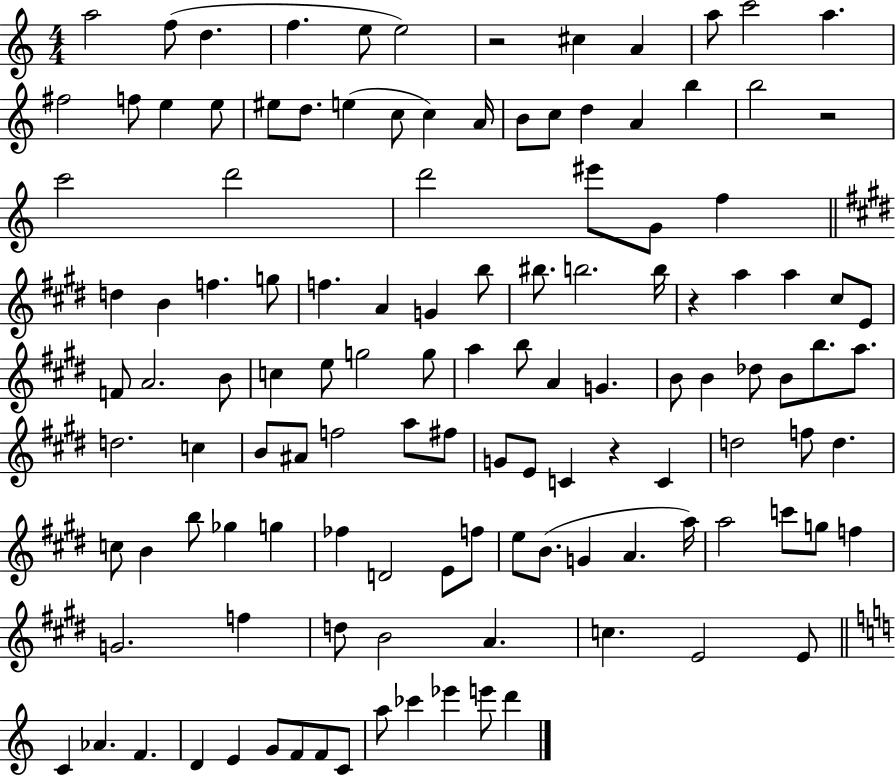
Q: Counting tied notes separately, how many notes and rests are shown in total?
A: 123